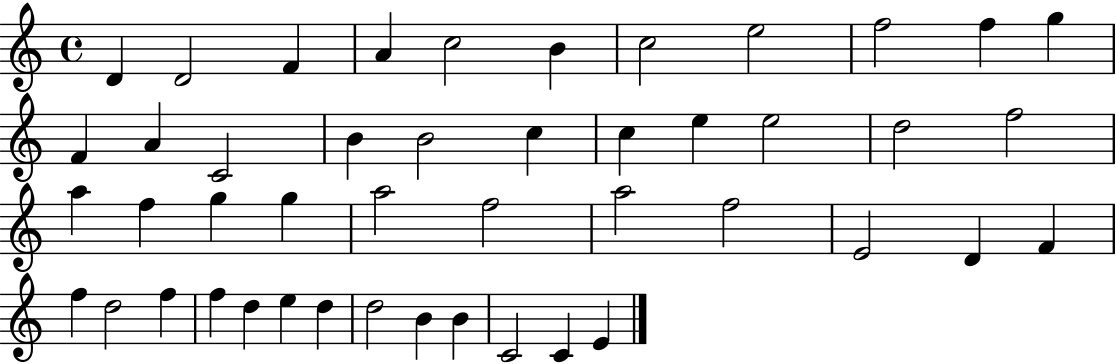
{
  \clef treble
  \time 4/4
  \defaultTimeSignature
  \key c \major
  d'4 d'2 f'4 | a'4 c''2 b'4 | c''2 e''2 | f''2 f''4 g''4 | \break f'4 a'4 c'2 | b'4 b'2 c''4 | c''4 e''4 e''2 | d''2 f''2 | \break a''4 f''4 g''4 g''4 | a''2 f''2 | a''2 f''2 | e'2 d'4 f'4 | \break f''4 d''2 f''4 | f''4 d''4 e''4 d''4 | d''2 b'4 b'4 | c'2 c'4 e'4 | \break \bar "|."
}